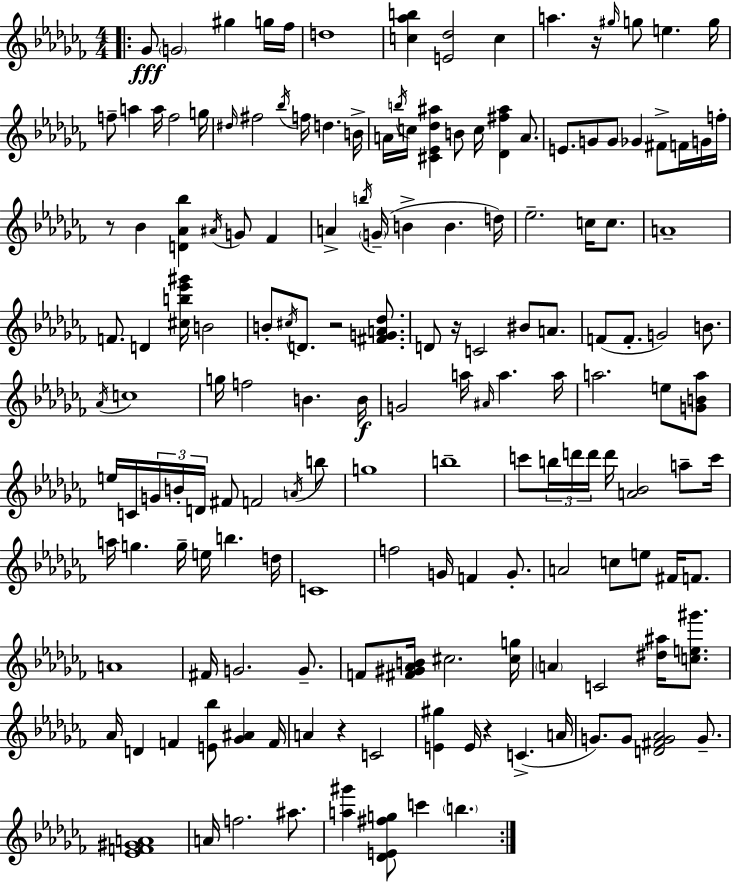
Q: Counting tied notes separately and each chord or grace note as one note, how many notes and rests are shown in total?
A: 163